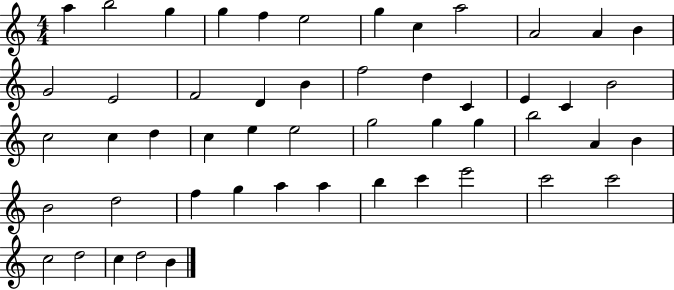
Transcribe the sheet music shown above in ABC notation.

X:1
T:
M:4/4
L:1/8
K:C
a2 b4 g2 | g2 f2 e4 | g2 c2 a4 | A4 A2 B2 |
G4 E4 | F4 D2 B2 | f4 d2 C2 | E2 C2 B4 |
c4 c2 d2 | c2 e2 e4 | g4 g2 g2 | b4 A2 B2 |
B4 d4 | f2 g2 a2 a2 | b2 c'2 e'4 | c'4 c'4 |
c4 d4 | c2 d4 B2 |]